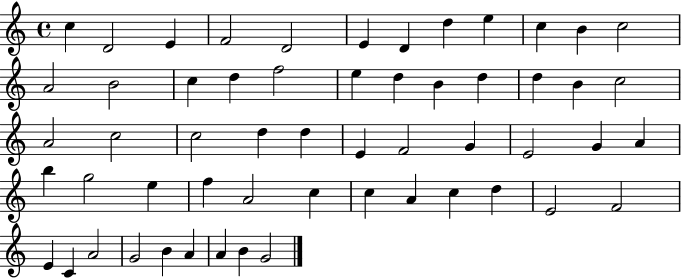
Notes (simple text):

C5/q D4/h E4/q F4/h D4/h E4/q D4/q D5/q E5/q C5/q B4/q C5/h A4/h B4/h C5/q D5/q F5/h E5/q D5/q B4/q D5/q D5/q B4/q C5/h A4/h C5/h C5/h D5/q D5/q E4/q F4/h G4/q E4/h G4/q A4/q B5/q G5/h E5/q F5/q A4/h C5/q C5/q A4/q C5/q D5/q E4/h F4/h E4/q C4/q A4/h G4/h B4/q A4/q A4/q B4/q G4/h